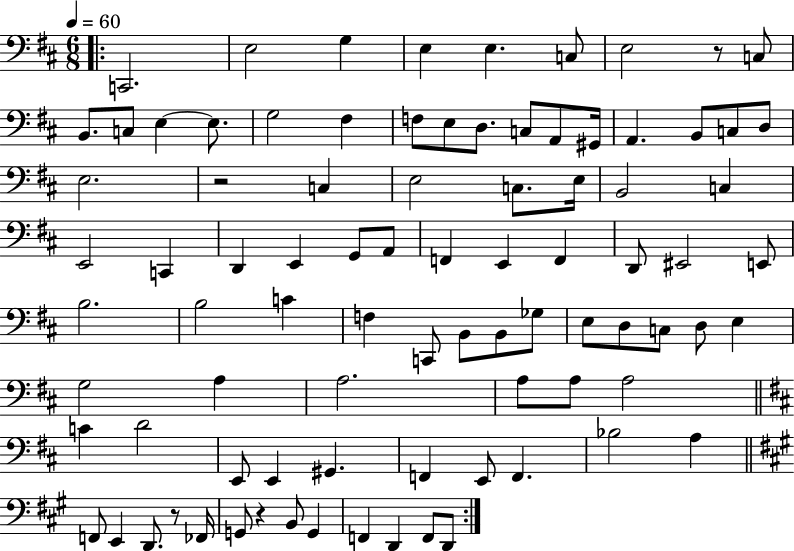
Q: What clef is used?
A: bass